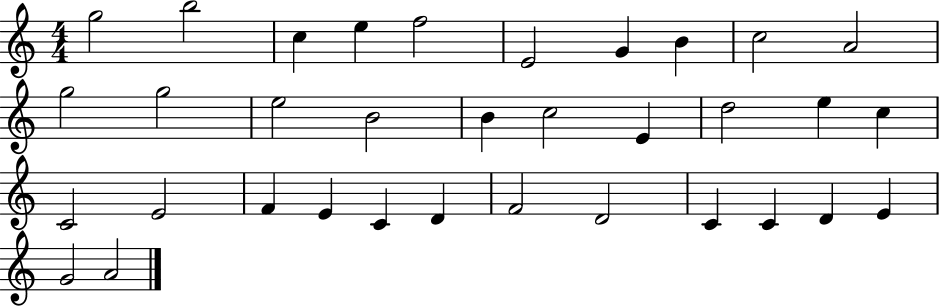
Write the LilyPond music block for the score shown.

{
  \clef treble
  \numericTimeSignature
  \time 4/4
  \key c \major
  g''2 b''2 | c''4 e''4 f''2 | e'2 g'4 b'4 | c''2 a'2 | \break g''2 g''2 | e''2 b'2 | b'4 c''2 e'4 | d''2 e''4 c''4 | \break c'2 e'2 | f'4 e'4 c'4 d'4 | f'2 d'2 | c'4 c'4 d'4 e'4 | \break g'2 a'2 | \bar "|."
}